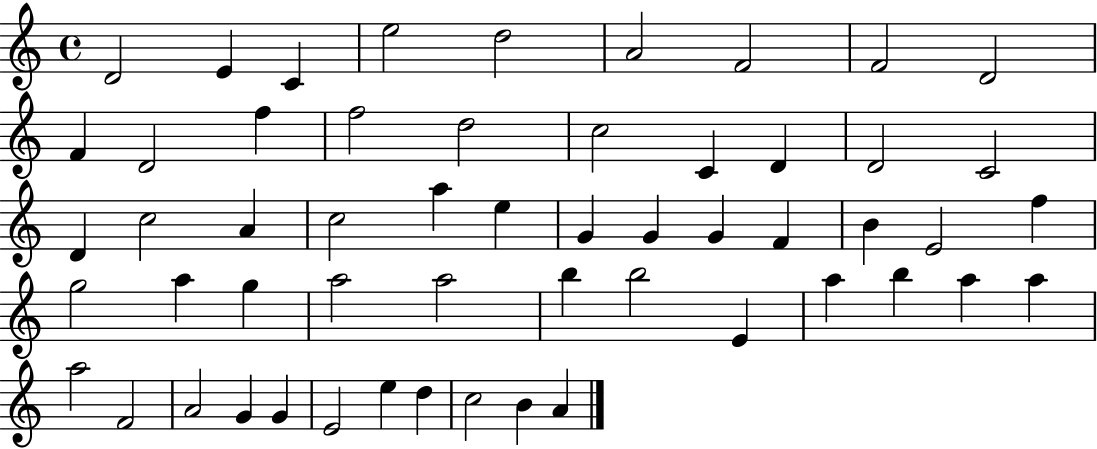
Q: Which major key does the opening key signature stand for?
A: C major